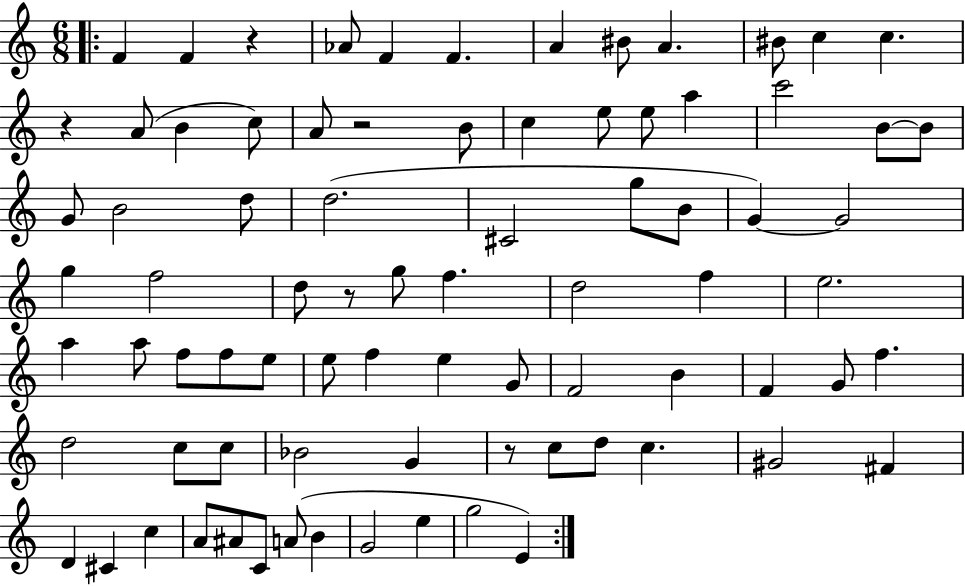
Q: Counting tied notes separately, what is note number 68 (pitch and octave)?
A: A4